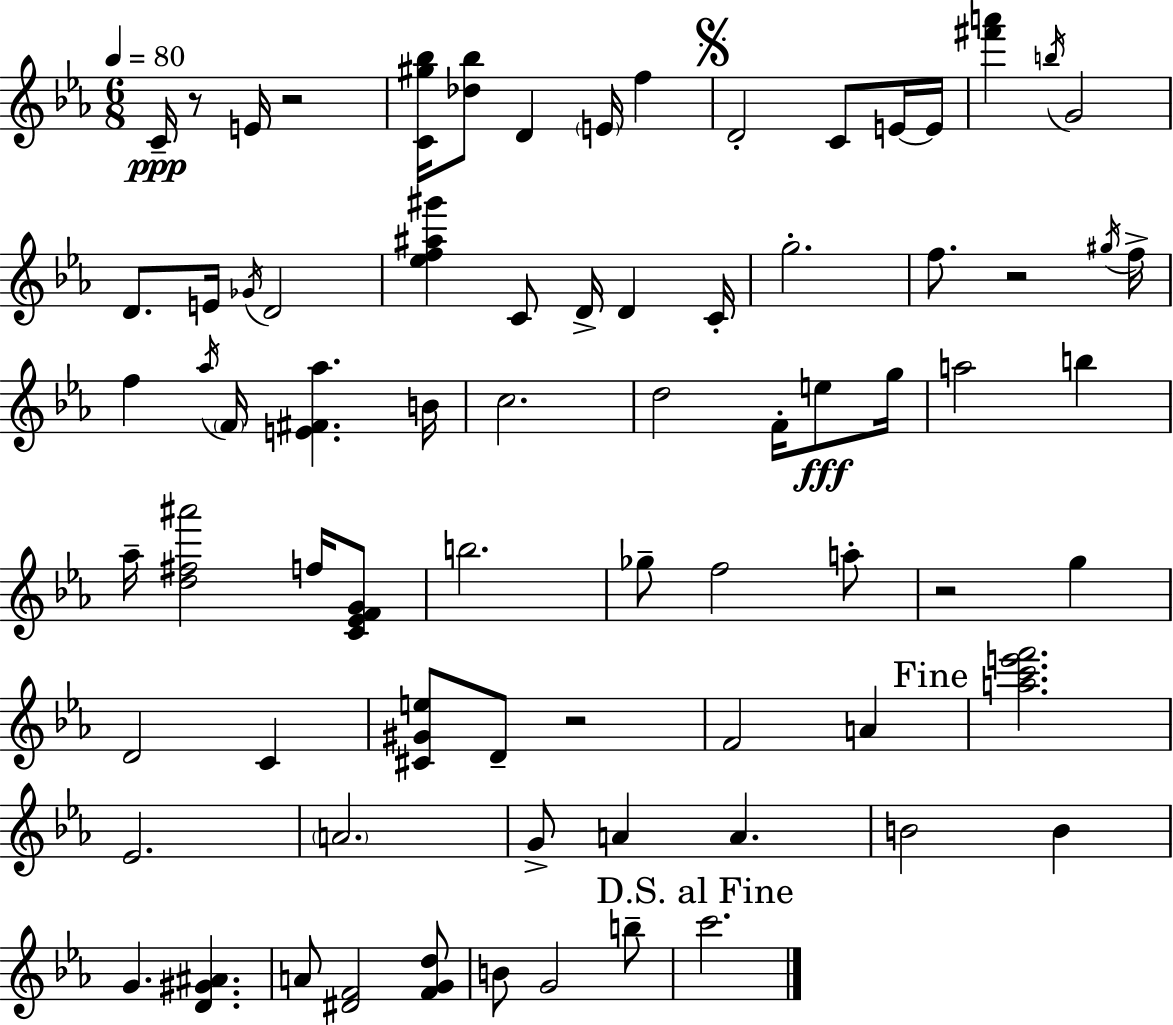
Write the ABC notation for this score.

X:1
T:
M:6/8
L:1/8
Q:1/4=80
K:Eb
!ppp!!tenuto!C/2 z =E/2 z4 | [C^gb]/2 [_db] =D2 =E/2 f2 !segno!| .D4 C =E/2- =E/2 | [^f'=a']2 {/=b/2} G4 |
D3/2 =E/2 {/_G/2} D4 | [ef^a^g']2 C !accent!D/2 D2 .C/2 | .g6 | f3/2 z4 {/^g/2} !accent!f/2 |
f2 {/a/2} F/2 [=E^Fa]3 =B/2 | c6 | d4 .F/2 !fff!=e g/2 | =a4 =b2 |
!tenuto!a/2 [d^f^a']4 =f/2 [CE=FG] | =b6 | !tenuto!_g f4 .=a | z4 g2 |
D4 C2 | [^C^G=e] !tenuto!D z4 | F4 =A2 "^Fine"| [=ac'=e'f']6 |
E6 | =A6 | !accent!G =A2 =A3 | =B4 =B2 |
G3 [D^G^A]3 | =A [^DF]4 [FG=d] | =B G4 !tenuto!=b | c'6 "^D.S. al Fine"|]